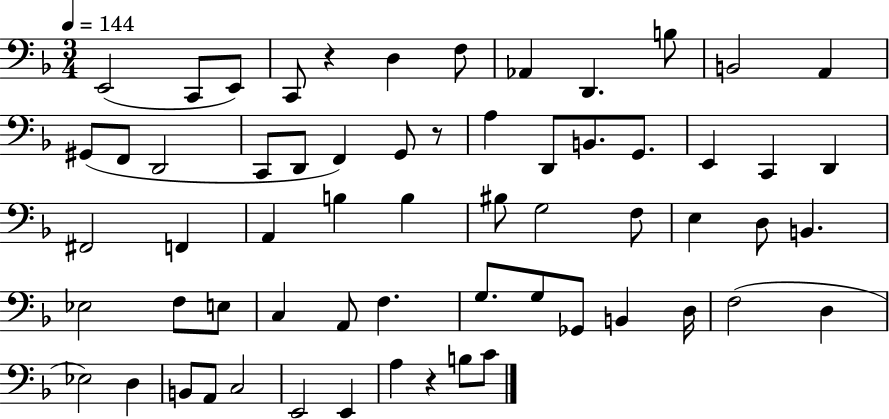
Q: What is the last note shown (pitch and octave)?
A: C4